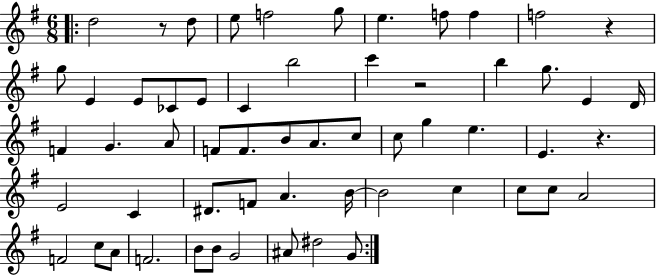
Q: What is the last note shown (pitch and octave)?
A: G4